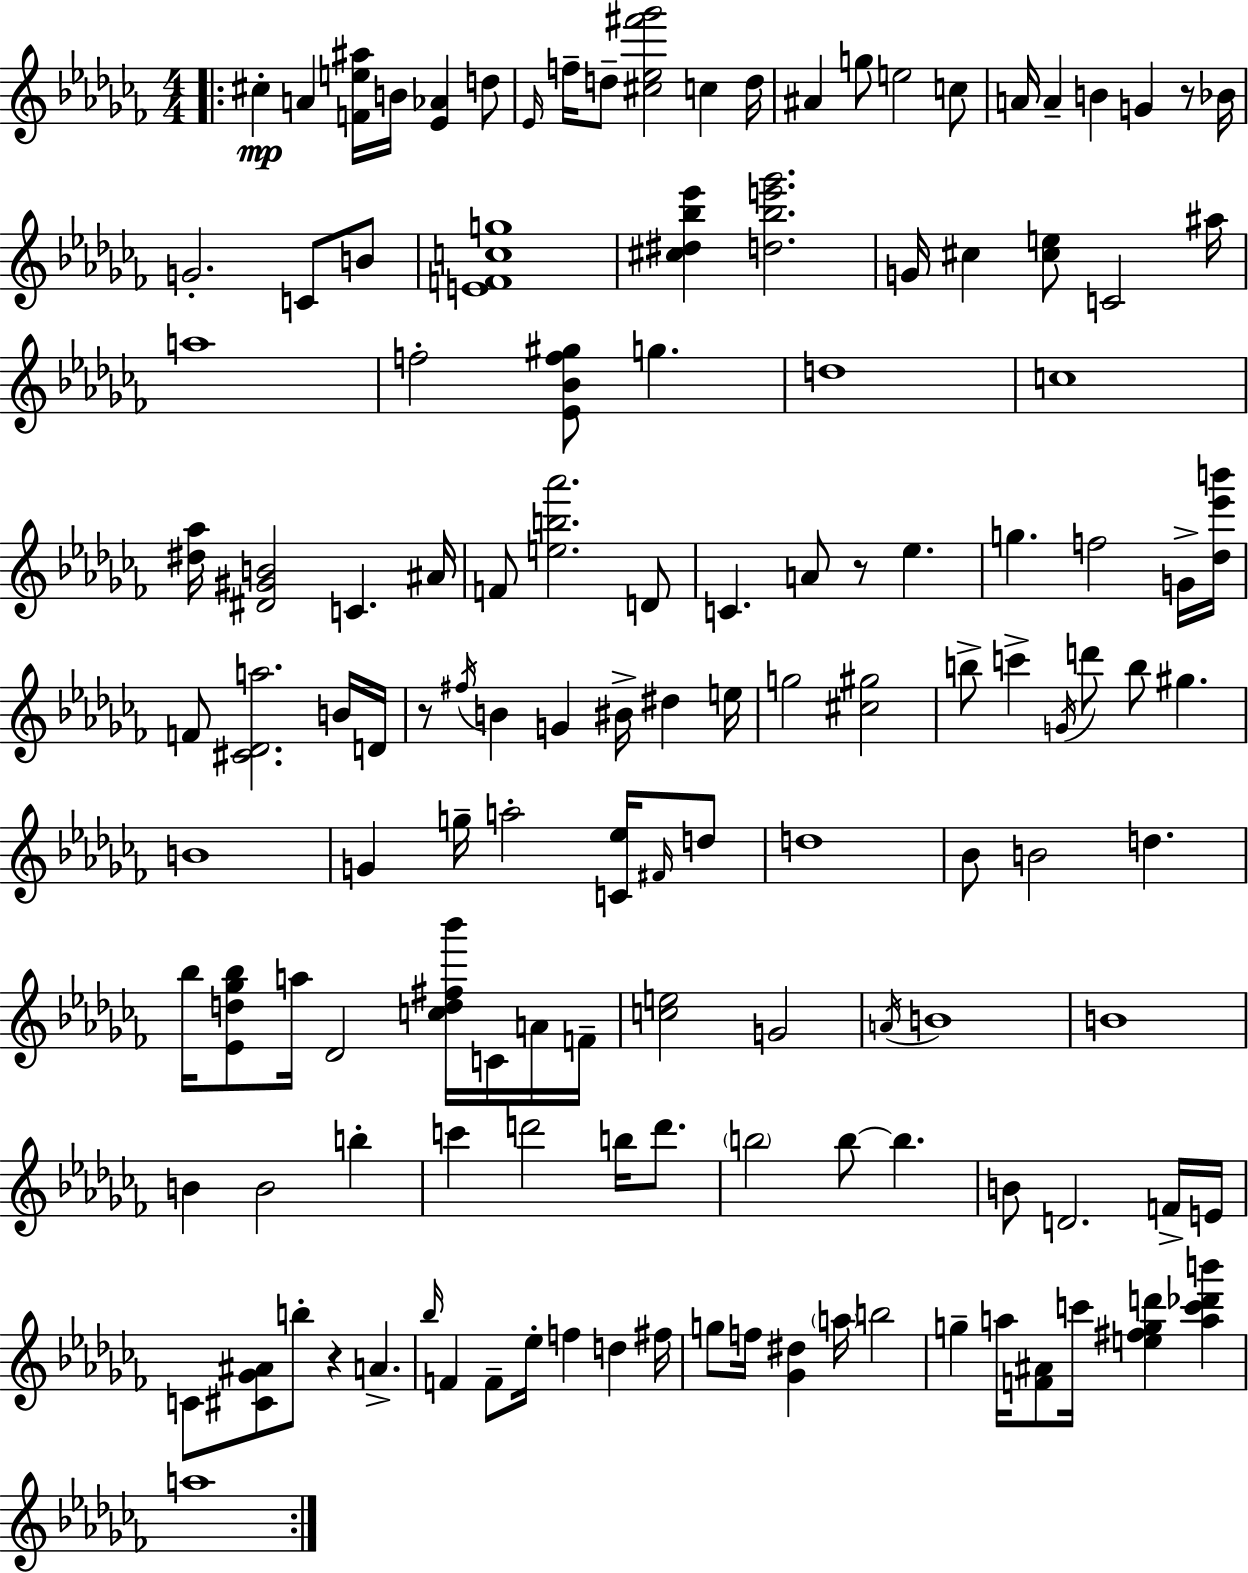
{
  \clef treble
  \numericTimeSignature
  \time 4/4
  \key aes \minor
  \repeat volta 2 { \bar ".|:" cis''4-.\mp a'4 <f' e'' ais''>16 b'16 <ees' aes'>4 d''8 | \grace { ees'16 } f''16-- d''8-- <cis'' ees'' fis''' ges'''>2 c''4 d''16 | ais'4 g''8 e''2 c''8 | a'16 a'4-- b'4 g'4 r8 bes'16 | \break g'2.-. c'8 b'8 | <e' f' c'' g''>1 | <cis'' dis'' bes'' ees'''>4 <d'' bes'' e''' ges'''>2. | g'16 cis''4 <cis'' e''>8 c'2 ais''16 | \break a''1 | f''2-. <ees' bes' f'' gis''>8 g''4. | d''1 | c''1 | \break <dis'' aes''>16 <dis' gis' b'>2 c'4. ais'16 | f'8 <e'' b'' aes'''>2. d'8 | c'4. a'8 r8 ees''4. | g''4. f''2 g'16-> <des'' ees''' b'''>16 | \break f'8 <cis' des' a''>2. b'16 d'16 | r8 \acciaccatura { fis''16 } b'4 g'4 bis'16-> dis''4 e''16 | g''2 <cis'' gis''>2 | b''8-> c'''4-> \acciaccatura { g'16 } d'''8 b''8 gis''4. | \break b'1 | g'4 g''16-- a''2-. <c' ees''>16 \grace { fis'16 } d''8 | d''1 | bes'8 b'2 d''4. | \break bes''16 <ees' d'' ges'' bes''>8 a''16 des'2 <c'' d'' fis'' bes'''>16 c'16 a'16 f'16-- | <c'' e''>2 g'2 | \acciaccatura { a'16 } b'1 | b'1 | \break b'4 b'2 b''4-. | c'''4 d'''2 b''16 d'''8. | \parenthesize b''2 b''8~ b''4. | b'8 d'2. f'16-> e'16 | \break c'8 <cis' ges' ais'>8 b''8-. r4 a'4.-> | \grace { bes''16 } f'4 f'8-- ees''16-. f''4 d''4 fis''16 | g''8 f''16 <ges' dis''>4 \parenthesize a''16 b''2 | g''4-- a''16 <f' ais'>8 c'''16 <e'' fis'' g'' d'''>4 <a'' c''' des''' b'''>4 | \break a''1 | }
}